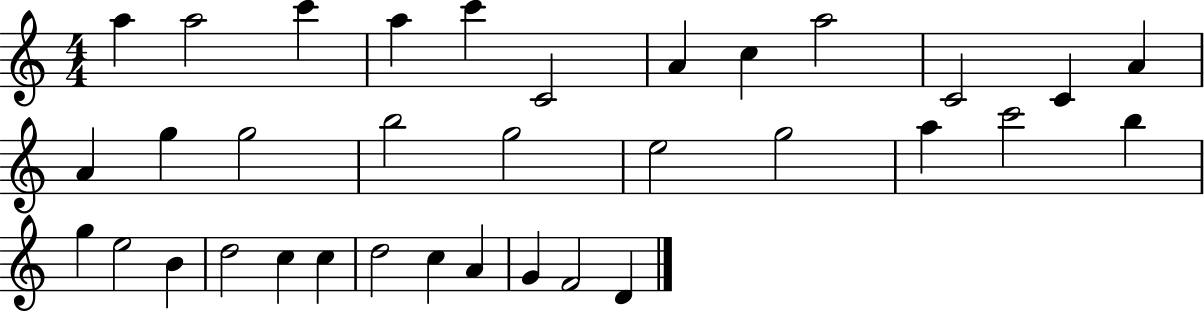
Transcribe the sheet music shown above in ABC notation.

X:1
T:
M:4/4
L:1/8
K:C
a2 a4 c'2 | a2 c'2 C4 | A2 c2 a4 | C4 C2 A2 |
A2 g2 g4 | b4 g4 | e4 g4 | a2 c'4 b2 |
g2 e4 B2 | d4 c2 c2 | d4 c2 A2 | G2 F4 D2 |]